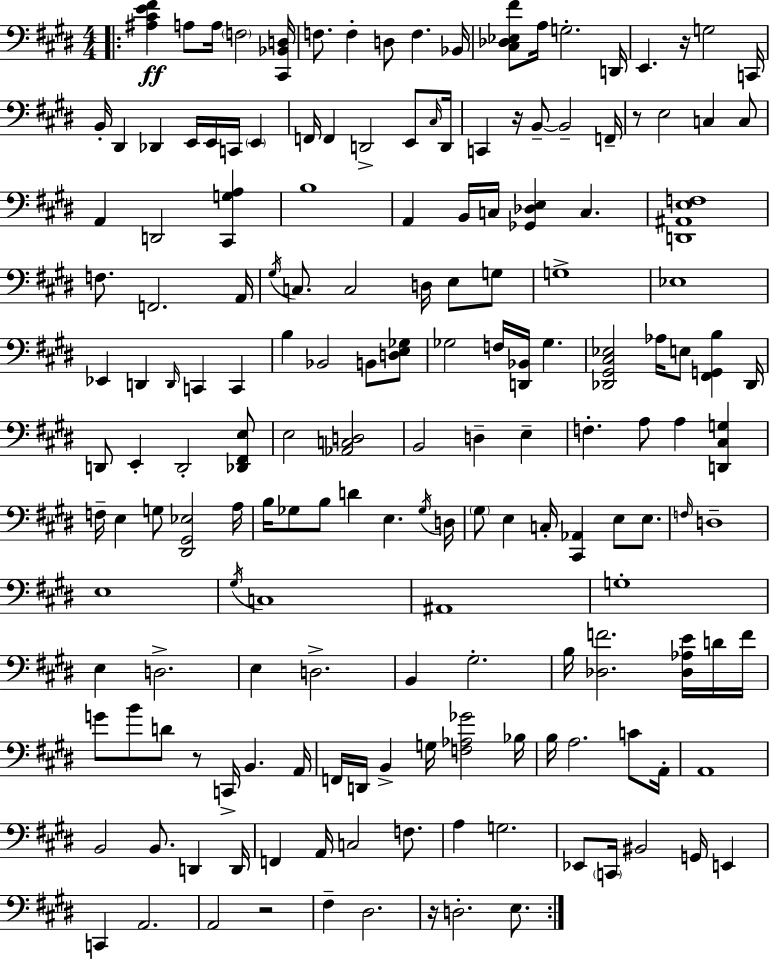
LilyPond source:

{
  \clef bass
  \numericTimeSignature
  \time 4/4
  \key e \major
  \repeat volta 2 { \bar ".|:" <ais cis' e' fis'>4\ff a8 a16 \parenthesize f2 <cis, bes, d>16 | f8. f4-. d8 f4. bes,16 | <cis des ees fis'>8 a16 g2.-. d,16 | e,4. r16 g2 c,16 | \break b,16-. dis,4 des,4 e,16 e,16 c,16 \parenthesize e,4 | f,16 f,4 d,2-> e,8 \grace { cis16 } d,16 | c,4 r16 b,8--~ b,2-- f,16-- | r8 e2 c4 c8 | \break a,4 d,2 <cis, g a>4 | b1 | a,4 b,16 c16 <ges, des e>4 c4. | <d, ais, e f>1 | \break f8. f,2. a,16 | \acciaccatura { gis16 } c8. c2 d16 e8 g8 | g1-> | ees1 | \break ees,4 d,4 \grace { d,16 } c,4 c,4 | b4 bes,2 b,8 <d e ges>8 | ges2 f16 <d, bes,>16 ges4. | <des, gis, cis ees>2 aes16 e8 <fis, g, b>4 des,16 | \break d,8 e,4-. d,2-. <des, fis, e>8 | e2 <aes, c d>2 | b,2 d4-- e4-- | f4.-. a8 a4 <d, cis g>4 | \break f16-- e4 g8 <dis, gis, ees>2 a16 | b16 ges8 b8 d'4 e4. \acciaccatura { ges16 } d16 | \parenthesize gis8 e4 c16-. <cis, aes,>4 e8 e8. | \grace { f16 } d1-- | \break e1 | \acciaccatura { gis16 } c1 | ais,1 | g1-. | \break e4 d2.-> | e4 d2.-> | b,4 gis2.-. | b16 <des f'>2. <des aes e'>16 d'16 f'16 | \break g'8 b'8 d'8 r8 c,16-> b,4. a,16 | f,16 d,16 b,4-> g16 <f aes ges'>2 bes16 | b16 a2. c'8 a,16-. | a,1 | \break b,2 b,8. d,4 d,16 | f,4 a,16 c2 f8. | a4 g2. | ees,8 \parenthesize c,16 bis,2 g,16 e,4 | \break c,4 a,2. | a,2 r2 | fis4-- dis2. | r16 d2.-. e8. | \break }
}